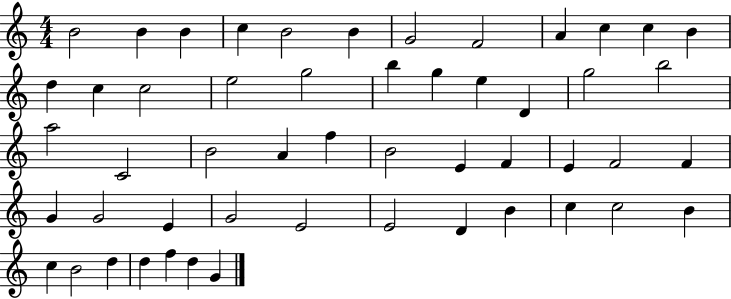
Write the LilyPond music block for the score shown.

{
  \clef treble
  \numericTimeSignature
  \time 4/4
  \key c \major
  b'2 b'4 b'4 | c''4 b'2 b'4 | g'2 f'2 | a'4 c''4 c''4 b'4 | \break d''4 c''4 c''2 | e''2 g''2 | b''4 g''4 e''4 d'4 | g''2 b''2 | \break a''2 c'2 | b'2 a'4 f''4 | b'2 e'4 f'4 | e'4 f'2 f'4 | \break g'4 g'2 e'4 | g'2 e'2 | e'2 d'4 b'4 | c''4 c''2 b'4 | \break c''4 b'2 d''4 | d''4 f''4 d''4 g'4 | \bar "|."
}